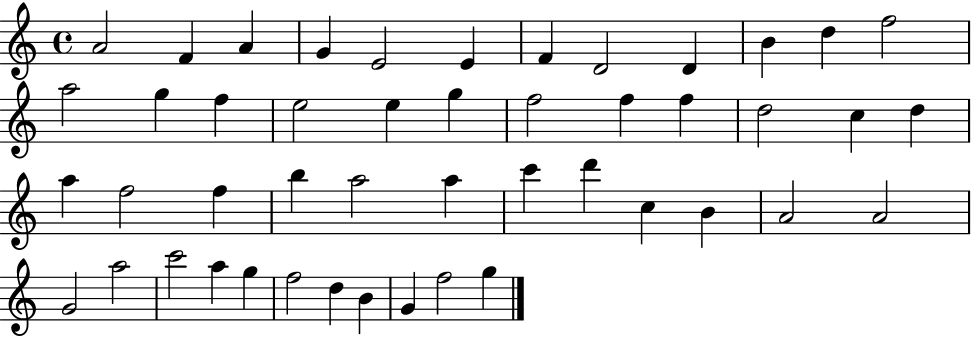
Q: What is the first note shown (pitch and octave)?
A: A4